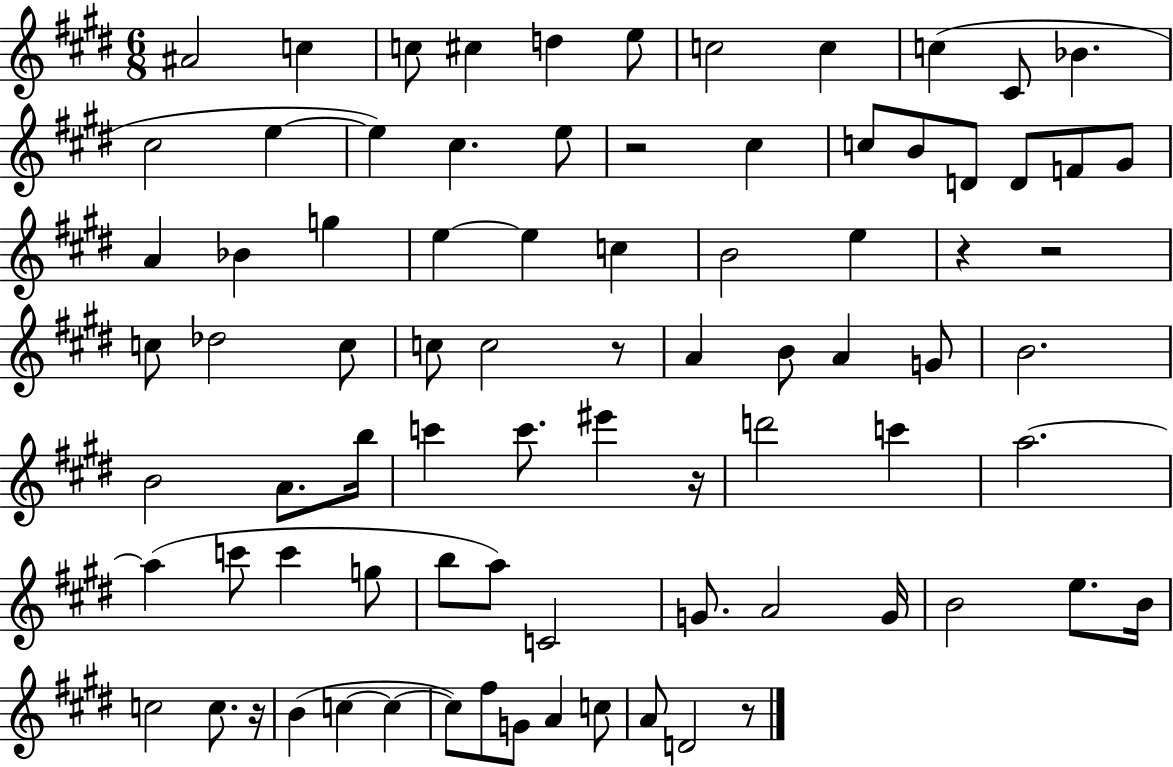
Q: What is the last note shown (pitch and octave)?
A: D4